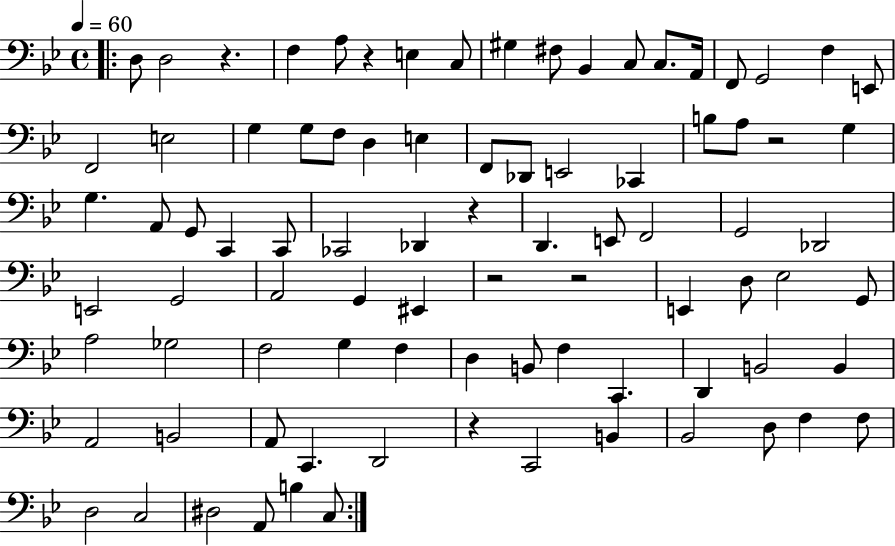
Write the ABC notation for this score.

X:1
T:
M:C
L:1/8
Q:1/4=60
K:Bb clef=bass
|: D, D,4 z3 | F,2 A, z2 =E,2 C, | ^G,2 ^F, B,,2 C, C,3/2 A,,/2 | F,, G,,4 F,2 =E,, |
F,,4 =E,4 | G,2 G, F, D,2 =E,2 | F,, _D,, =E,,4 _C,,2 | =B, A, z4 G,2 |
G,3 A,, G,, C,,2 C,, | _C,,4 _D,,2 z2 | D,,3 =E,, F,,4 | G,,4 _D,,4 |
=E,,4 G,,4 | A,,4 G,,2 ^E,,2 | z4 z4 | =E,,2 D, _E,4 G,, |
A,4 _G,4 | F,4 G,2 F,2 | D,2 =B,, F,2 C,,3 | D,,2 =B,,4 =B,,2 |
A,,4 =B,,4 | A,, C,,3 D,,4 | z2 C,,4 =B,,2 | B,,4 D, F,2 F, |
D,4 C,4 | ^D,4 A,, =B,2 C, :|